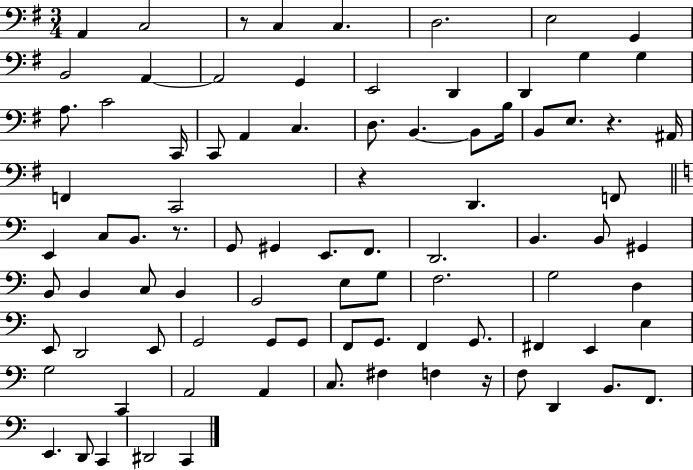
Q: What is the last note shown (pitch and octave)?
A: C2